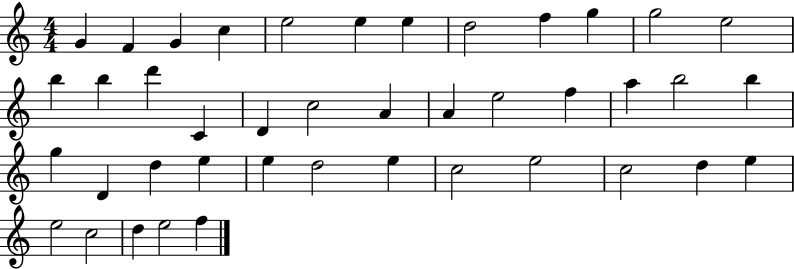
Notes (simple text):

G4/q F4/q G4/q C5/q E5/h E5/q E5/q D5/h F5/q G5/q G5/h E5/h B5/q B5/q D6/q C4/q D4/q C5/h A4/q A4/q E5/h F5/q A5/q B5/h B5/q G5/q D4/q D5/q E5/q E5/q D5/h E5/q C5/h E5/h C5/h D5/q E5/q E5/h C5/h D5/q E5/h F5/q